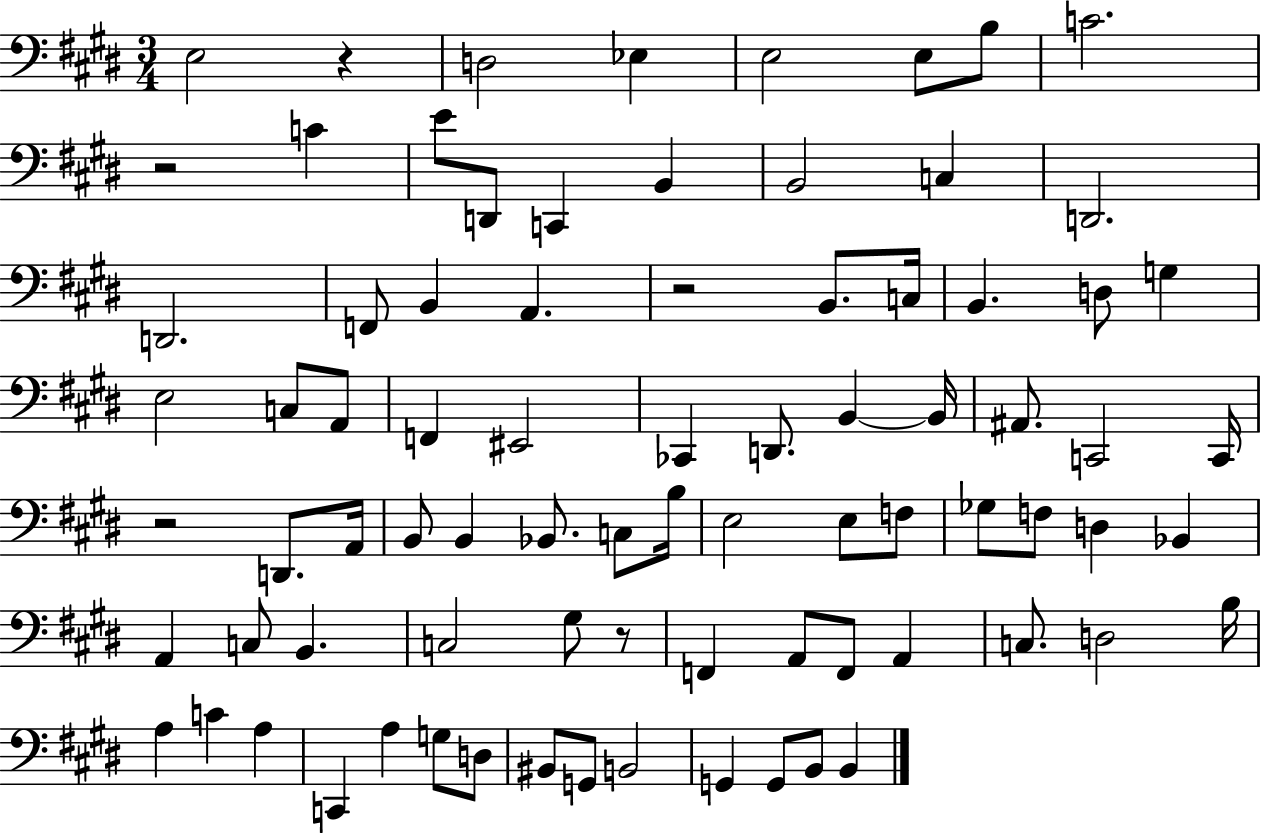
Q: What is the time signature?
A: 3/4